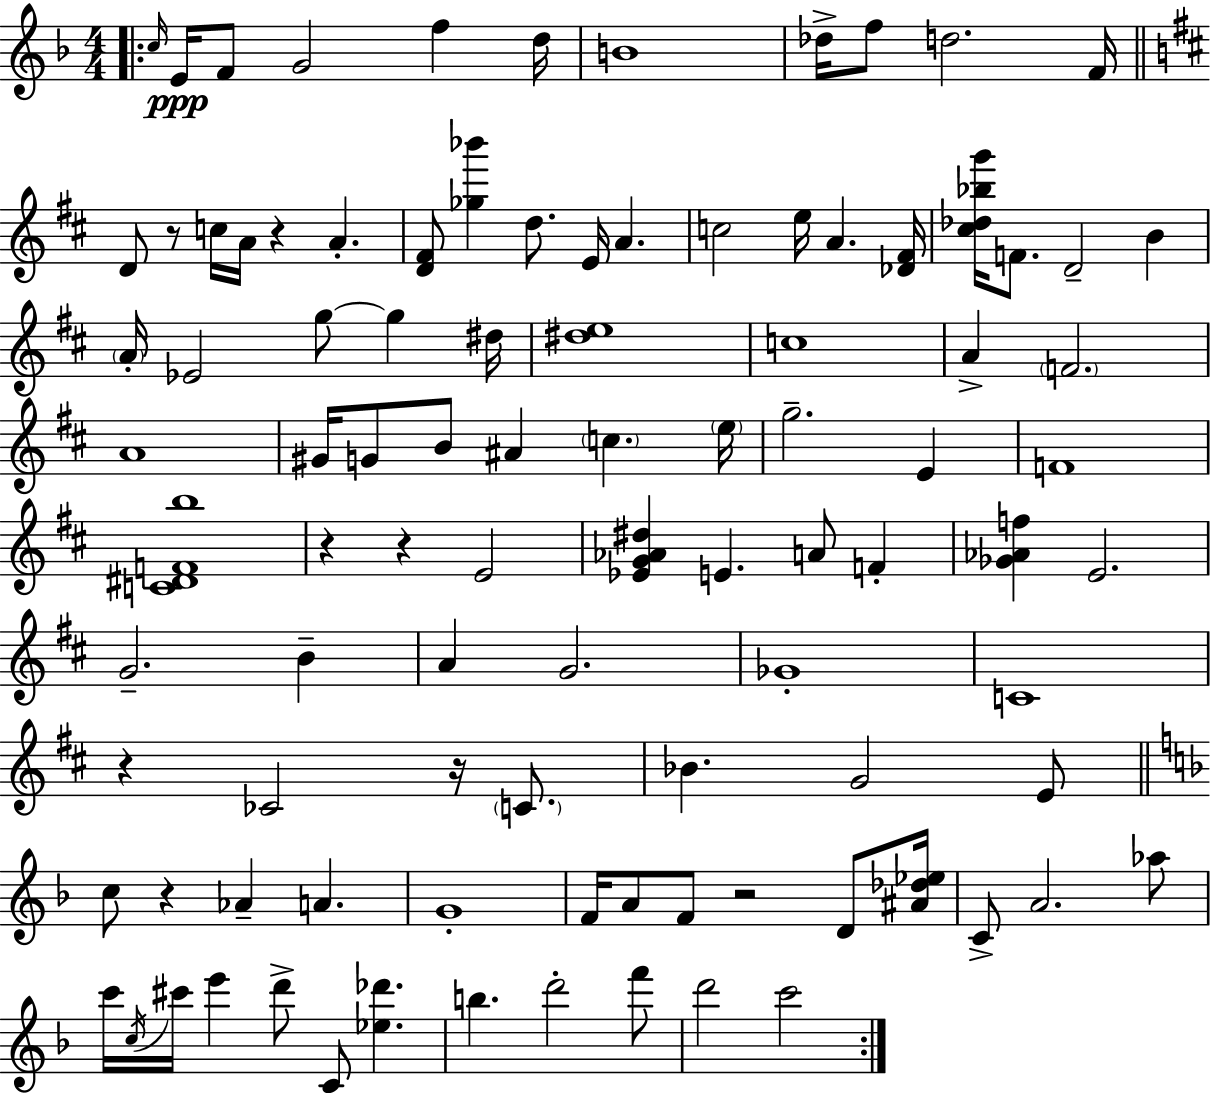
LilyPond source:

{
  \clef treble
  \numericTimeSignature
  \time 4/4
  \key f \major
  \repeat volta 2 { \bar ".|:" \grace { c''16 }\ppp e'16 f'8 g'2 f''4 d''16 | b'1 | des''16-> f''8 d''2. f'16 | \bar "||" \break \key b \minor d'8 r8 c''16 a'16 r4 a'4.-. | <d' fis'>8 <ges'' bes'''>4 d''8. e'16 a'4. | c''2 e''16 a'4. <des' fis'>16 | <cis'' des'' bes'' g'''>16 f'8. d'2-- b'4 | \break \parenthesize a'16-. ees'2 g''8~ g''4 dis''16 | <dis'' e''>1 | c''1 | a'4-> \parenthesize f'2. | \break a'1 | gis'16 g'8 b'8 ais'4 \parenthesize c''4. \parenthesize e''16 | g''2.-- e'4 | f'1 | \break <c' dis' f' b''>1 | r4 r4 e'2 | <ees' g' aes' dis''>4 e'4. a'8 f'4-. | <ges' aes' f''>4 e'2. | \break g'2.-- b'4-- | a'4 g'2. | ges'1-. | c'1 | \break r4 ces'2 r16 \parenthesize c'8. | bes'4. g'2 e'8 | \bar "||" \break \key f \major c''8 r4 aes'4-- a'4. | g'1-. | f'16 a'8 f'8 r2 d'8 <ais' des'' ees''>16 | c'8-> a'2. aes''8 | \break c'''16 \acciaccatura { c''16 } cis'''16 e'''4 d'''8-> c'8 <ees'' des'''>4. | b''4. d'''2-. f'''8 | d'''2 c'''2 | }
}